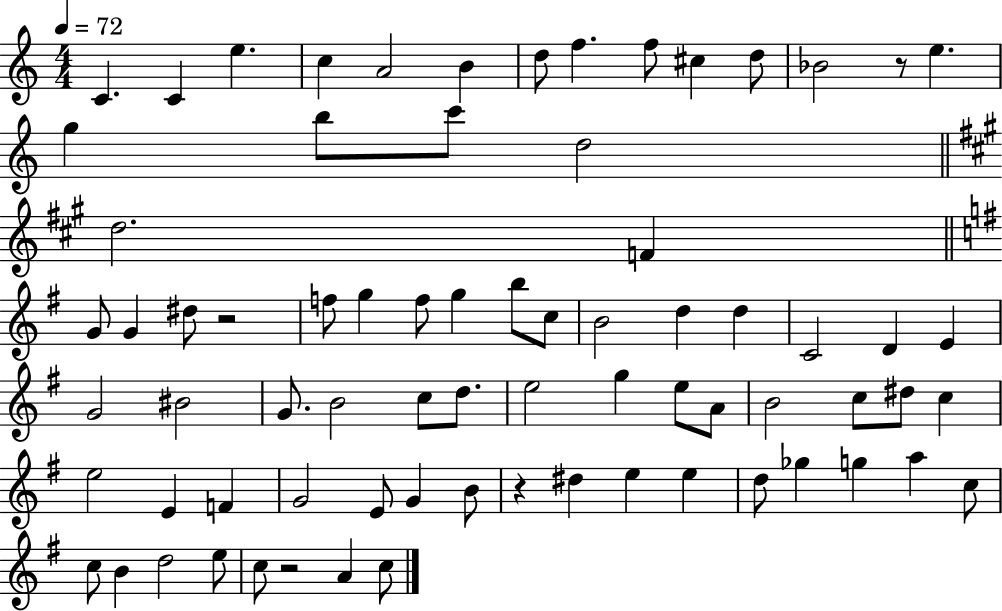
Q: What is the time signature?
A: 4/4